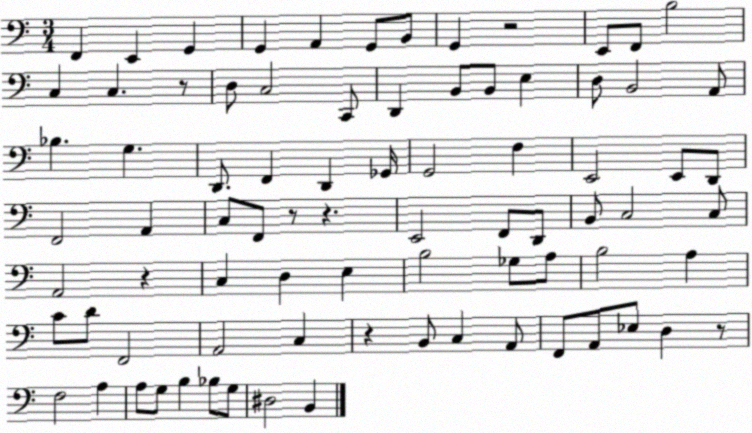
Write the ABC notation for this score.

X:1
T:
M:3/4
L:1/8
K:C clef=bass
F,,2 E,,2 G,,2 | G,,2 A,,2 G,, B,, | G,,2 z4 | E,, F,, B,4 |
C,2 C,3 z | D, C,4 C,, | D,,2 B,, B,, E,2 | D, B,,4 A,, |
_B,3 G,3 | D,,3/2 F,,2 D,,2 _G,,/2 | G,,4 F,2 | E,,4 E,, D,, |
F,,4 A,,2 | C, F,, z z3 | E,,4 F,, D,, | B,, C,4 C, |
A,,4 z2 | C,2 D,2 E,2 | B,4 _G, A, | B,4 A,2 |
C D F,,4 | A,,4 C,2 | z2 B,, C,2 A,, | F,, A,, _E, D,2 z |
F,4 A,2 | A, G, B,2 _B, G, | ^D,4 B,,2 |]